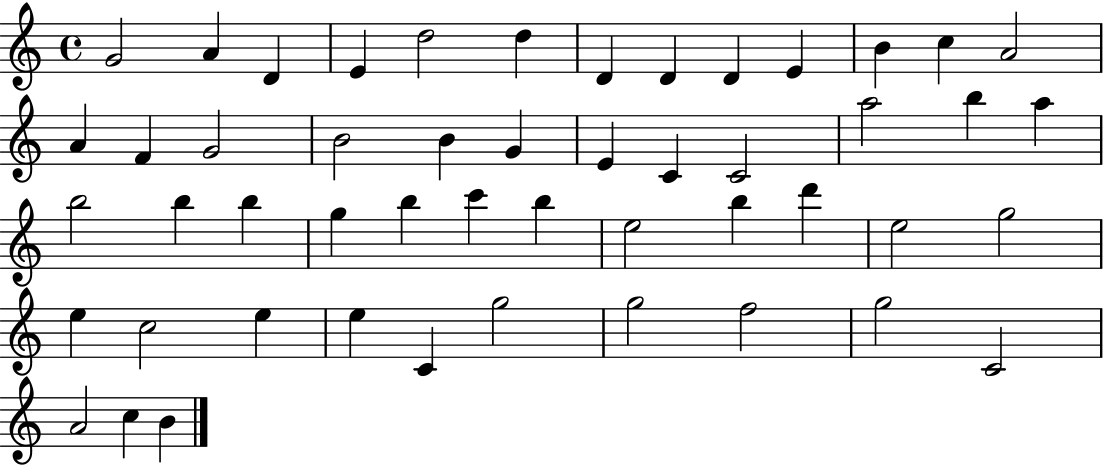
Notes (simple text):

G4/h A4/q D4/q E4/q D5/h D5/q D4/q D4/q D4/q E4/q B4/q C5/q A4/h A4/q F4/q G4/h B4/h B4/q G4/q E4/q C4/q C4/h A5/h B5/q A5/q B5/h B5/q B5/q G5/q B5/q C6/q B5/q E5/h B5/q D6/q E5/h G5/h E5/q C5/h E5/q E5/q C4/q G5/h G5/h F5/h G5/h C4/h A4/h C5/q B4/q